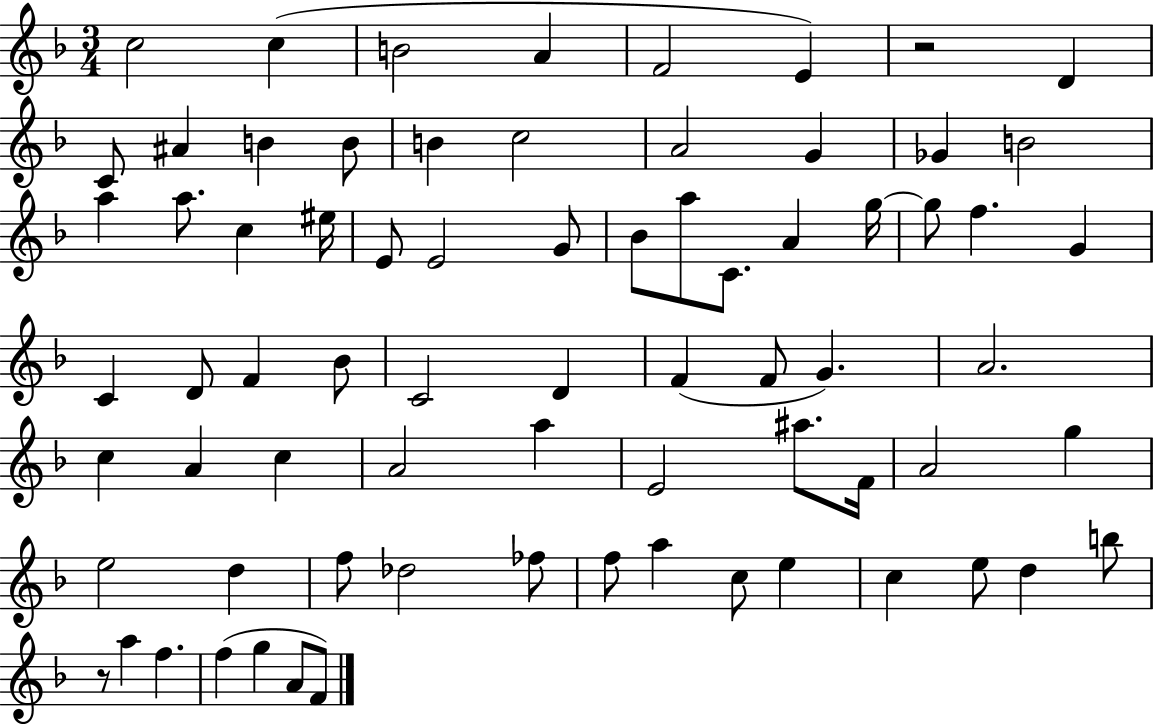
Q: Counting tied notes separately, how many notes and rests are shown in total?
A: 73